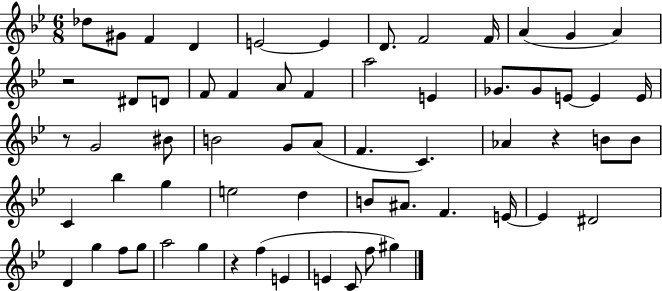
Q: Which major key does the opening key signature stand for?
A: Bb major